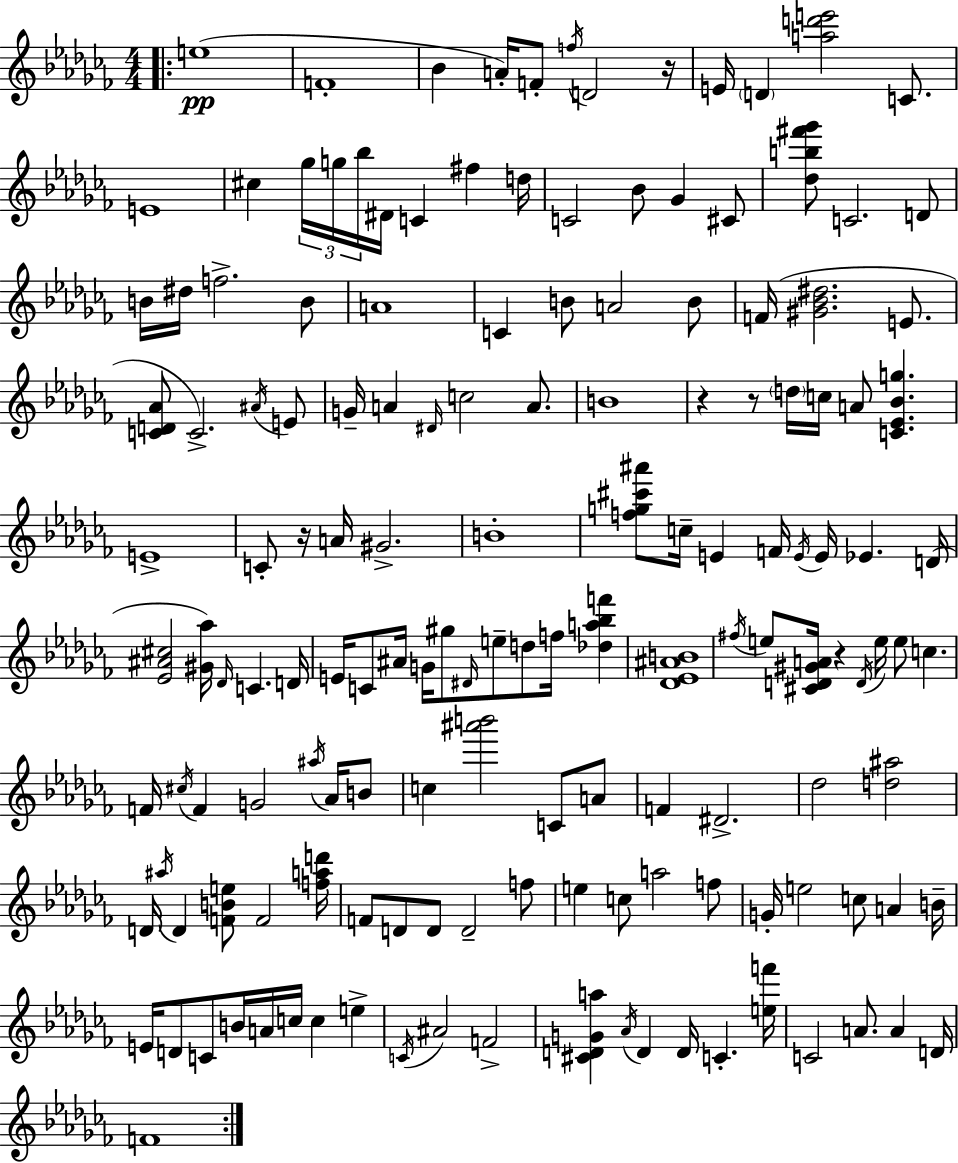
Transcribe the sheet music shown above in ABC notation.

X:1
T:
M:4/4
L:1/8
K:Abm
|: (!pp!=e8 | .=F8 | B2 .=A/2) .=F {/=f/2} =D4 z/2 | =E/2 =D2 [=a=d'=e']4 =C3/2 |
=E8 | ^c2 (3g/2 =g/2 b/2 ^D/2 =C2 ^f2 =d/2 | =C4 B G2 ^C | [d=b^f'g'] =C6 =D |
=B/2 ^d/2 !accent!=f6 =B | =A8 | =C2 =B =A4 =B | (=F/2 [^GB^d]6 =E3/2 |
[=C=DA] !accent!=C6) {/^A/2} =E | !tenuto!=G/2 =A2 {^D/2} =c4 =A3/2 | =B8 | z2 z =d/2 =c/2 =A [=CEB=g]3 |
!accent!=E8 | .=C z/2 =A/2 !accent!^G6 | .=B8 | [=f=g^c'^a'] !tenuto!=c/2 =E2 =F/2 {/=E/2} =E/2 _E3 (=D/2 |
[E^A^c]4 [^G_a]/2) {D/2} =C3 =D/2 | =E/2 =C ^A/2 =G/2 ^g {^D/2} !tenuto!=e =d =f/2 [_d=ab=f']2 | [DE^A=B]8 | {/^f/2} =e [^C=D^G=A]/2 z2 {/=D/2} =e/2 =e =c3 |
=F/2 {/^c/2} =F2 =G4 {/^a/2} _A/2 =B | =c2 [^a'=b']4 =C =A | =F2 !accent!^D6 | d4 [=d^a]4 |
=D/2 {/^a/2} =D2 [=F=B=e] =F4 [=f=a=d']/2 | =F =D =D !tenuto!=D4 =f | =e2 =c =a4 =f | .=G/2 =e4 =c =A2 !tenuto!=B/2 |
=E/2 =D =C =B/2 =A/2 =c/2 =c2 !accent!=e2 | {/=C/2} ^A4 !accent!=F4 | [^C=D=G=a]2 {/_A/2} =D2 =D/2 .=C3 [=e=f']/2 | =C4 =A3/2 =A2 =D/2 |
=F8 :|